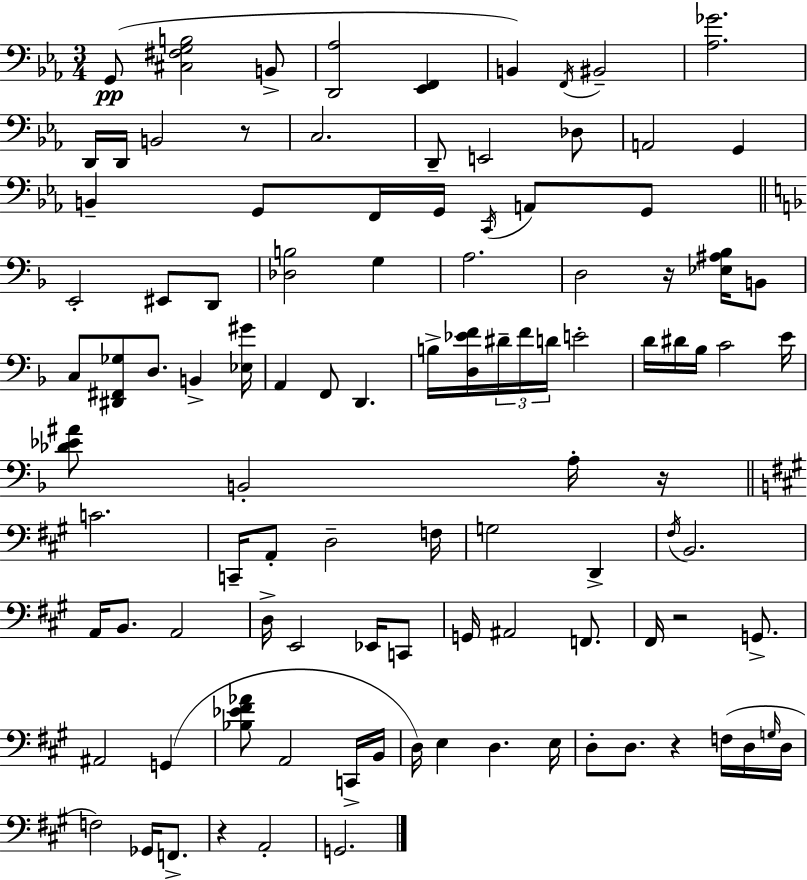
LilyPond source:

{
  \clef bass
  \numericTimeSignature
  \time 3/4
  \key ees \major
  g,8(\pp <cis fis g b>2 b,8-> | <d, aes>2 <ees, f,>4 | b,4) \acciaccatura { f,16 } bis,2-- | <aes ges'>2. | \break d,16 d,16 b,2 r8 | c2. | d,8-- e,2 des8 | a,2 g,4 | \break b,4-- g,8 f,16 g,16 \acciaccatura { c,16 } a,8 g,8 | \bar "||" \break \key f \major e,2-. eis,8 d,8 | <des b>2 g4 | a2. | d2 r16 <ees ais bes>16 b,8 | \break c8 <dis, fis, ges>8 d8. b,4-> <ees gis'>16 | a,4 f,8 d,4. | b16-> <d ees' f'>16 \tuplet 3/2 { dis'16-- f'16 d'16 } e'2-. | d'16 dis'16 bes16 c'2 e'16 | \break <des' ees' ais'>8 b,2-. a16-. r16 | \bar "||" \break \key a \major c'2. | c,16-- a,8-. d2-- f16 | g2 d,4-> | \acciaccatura { fis16 } b,2. | \break a,16 b,8. a,2 | d16-> e,2 ees,16 c,8 | g,16 ais,2 f,8. | fis,16 r2 g,8.-> | \break ais,2 g,4( | <bes ees' fis' aes'>8 a,2 c,16-> b,16 | d16) e4 d4. e16 | d8-. d8. r4 f16( d16 \grace { g16 } d16 | \break f2) ges,16 f,8.-> | r4 a,2-. | g,2. | \bar "|."
}